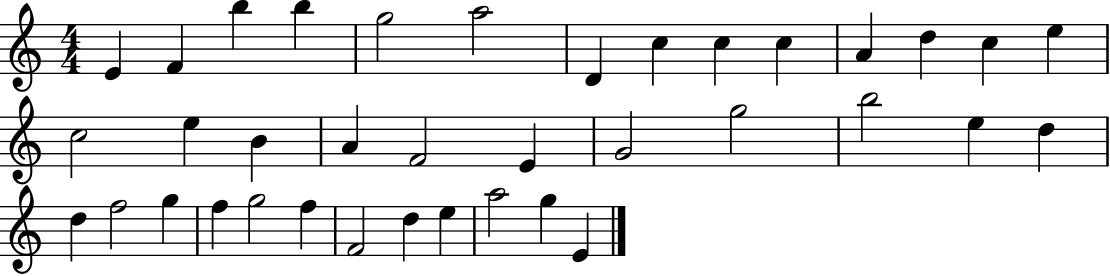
E4/q F4/q B5/q B5/q G5/h A5/h D4/q C5/q C5/q C5/q A4/q D5/q C5/q E5/q C5/h E5/q B4/q A4/q F4/h E4/q G4/h G5/h B5/h E5/q D5/q D5/q F5/h G5/q F5/q G5/h F5/q F4/h D5/q E5/q A5/h G5/q E4/q